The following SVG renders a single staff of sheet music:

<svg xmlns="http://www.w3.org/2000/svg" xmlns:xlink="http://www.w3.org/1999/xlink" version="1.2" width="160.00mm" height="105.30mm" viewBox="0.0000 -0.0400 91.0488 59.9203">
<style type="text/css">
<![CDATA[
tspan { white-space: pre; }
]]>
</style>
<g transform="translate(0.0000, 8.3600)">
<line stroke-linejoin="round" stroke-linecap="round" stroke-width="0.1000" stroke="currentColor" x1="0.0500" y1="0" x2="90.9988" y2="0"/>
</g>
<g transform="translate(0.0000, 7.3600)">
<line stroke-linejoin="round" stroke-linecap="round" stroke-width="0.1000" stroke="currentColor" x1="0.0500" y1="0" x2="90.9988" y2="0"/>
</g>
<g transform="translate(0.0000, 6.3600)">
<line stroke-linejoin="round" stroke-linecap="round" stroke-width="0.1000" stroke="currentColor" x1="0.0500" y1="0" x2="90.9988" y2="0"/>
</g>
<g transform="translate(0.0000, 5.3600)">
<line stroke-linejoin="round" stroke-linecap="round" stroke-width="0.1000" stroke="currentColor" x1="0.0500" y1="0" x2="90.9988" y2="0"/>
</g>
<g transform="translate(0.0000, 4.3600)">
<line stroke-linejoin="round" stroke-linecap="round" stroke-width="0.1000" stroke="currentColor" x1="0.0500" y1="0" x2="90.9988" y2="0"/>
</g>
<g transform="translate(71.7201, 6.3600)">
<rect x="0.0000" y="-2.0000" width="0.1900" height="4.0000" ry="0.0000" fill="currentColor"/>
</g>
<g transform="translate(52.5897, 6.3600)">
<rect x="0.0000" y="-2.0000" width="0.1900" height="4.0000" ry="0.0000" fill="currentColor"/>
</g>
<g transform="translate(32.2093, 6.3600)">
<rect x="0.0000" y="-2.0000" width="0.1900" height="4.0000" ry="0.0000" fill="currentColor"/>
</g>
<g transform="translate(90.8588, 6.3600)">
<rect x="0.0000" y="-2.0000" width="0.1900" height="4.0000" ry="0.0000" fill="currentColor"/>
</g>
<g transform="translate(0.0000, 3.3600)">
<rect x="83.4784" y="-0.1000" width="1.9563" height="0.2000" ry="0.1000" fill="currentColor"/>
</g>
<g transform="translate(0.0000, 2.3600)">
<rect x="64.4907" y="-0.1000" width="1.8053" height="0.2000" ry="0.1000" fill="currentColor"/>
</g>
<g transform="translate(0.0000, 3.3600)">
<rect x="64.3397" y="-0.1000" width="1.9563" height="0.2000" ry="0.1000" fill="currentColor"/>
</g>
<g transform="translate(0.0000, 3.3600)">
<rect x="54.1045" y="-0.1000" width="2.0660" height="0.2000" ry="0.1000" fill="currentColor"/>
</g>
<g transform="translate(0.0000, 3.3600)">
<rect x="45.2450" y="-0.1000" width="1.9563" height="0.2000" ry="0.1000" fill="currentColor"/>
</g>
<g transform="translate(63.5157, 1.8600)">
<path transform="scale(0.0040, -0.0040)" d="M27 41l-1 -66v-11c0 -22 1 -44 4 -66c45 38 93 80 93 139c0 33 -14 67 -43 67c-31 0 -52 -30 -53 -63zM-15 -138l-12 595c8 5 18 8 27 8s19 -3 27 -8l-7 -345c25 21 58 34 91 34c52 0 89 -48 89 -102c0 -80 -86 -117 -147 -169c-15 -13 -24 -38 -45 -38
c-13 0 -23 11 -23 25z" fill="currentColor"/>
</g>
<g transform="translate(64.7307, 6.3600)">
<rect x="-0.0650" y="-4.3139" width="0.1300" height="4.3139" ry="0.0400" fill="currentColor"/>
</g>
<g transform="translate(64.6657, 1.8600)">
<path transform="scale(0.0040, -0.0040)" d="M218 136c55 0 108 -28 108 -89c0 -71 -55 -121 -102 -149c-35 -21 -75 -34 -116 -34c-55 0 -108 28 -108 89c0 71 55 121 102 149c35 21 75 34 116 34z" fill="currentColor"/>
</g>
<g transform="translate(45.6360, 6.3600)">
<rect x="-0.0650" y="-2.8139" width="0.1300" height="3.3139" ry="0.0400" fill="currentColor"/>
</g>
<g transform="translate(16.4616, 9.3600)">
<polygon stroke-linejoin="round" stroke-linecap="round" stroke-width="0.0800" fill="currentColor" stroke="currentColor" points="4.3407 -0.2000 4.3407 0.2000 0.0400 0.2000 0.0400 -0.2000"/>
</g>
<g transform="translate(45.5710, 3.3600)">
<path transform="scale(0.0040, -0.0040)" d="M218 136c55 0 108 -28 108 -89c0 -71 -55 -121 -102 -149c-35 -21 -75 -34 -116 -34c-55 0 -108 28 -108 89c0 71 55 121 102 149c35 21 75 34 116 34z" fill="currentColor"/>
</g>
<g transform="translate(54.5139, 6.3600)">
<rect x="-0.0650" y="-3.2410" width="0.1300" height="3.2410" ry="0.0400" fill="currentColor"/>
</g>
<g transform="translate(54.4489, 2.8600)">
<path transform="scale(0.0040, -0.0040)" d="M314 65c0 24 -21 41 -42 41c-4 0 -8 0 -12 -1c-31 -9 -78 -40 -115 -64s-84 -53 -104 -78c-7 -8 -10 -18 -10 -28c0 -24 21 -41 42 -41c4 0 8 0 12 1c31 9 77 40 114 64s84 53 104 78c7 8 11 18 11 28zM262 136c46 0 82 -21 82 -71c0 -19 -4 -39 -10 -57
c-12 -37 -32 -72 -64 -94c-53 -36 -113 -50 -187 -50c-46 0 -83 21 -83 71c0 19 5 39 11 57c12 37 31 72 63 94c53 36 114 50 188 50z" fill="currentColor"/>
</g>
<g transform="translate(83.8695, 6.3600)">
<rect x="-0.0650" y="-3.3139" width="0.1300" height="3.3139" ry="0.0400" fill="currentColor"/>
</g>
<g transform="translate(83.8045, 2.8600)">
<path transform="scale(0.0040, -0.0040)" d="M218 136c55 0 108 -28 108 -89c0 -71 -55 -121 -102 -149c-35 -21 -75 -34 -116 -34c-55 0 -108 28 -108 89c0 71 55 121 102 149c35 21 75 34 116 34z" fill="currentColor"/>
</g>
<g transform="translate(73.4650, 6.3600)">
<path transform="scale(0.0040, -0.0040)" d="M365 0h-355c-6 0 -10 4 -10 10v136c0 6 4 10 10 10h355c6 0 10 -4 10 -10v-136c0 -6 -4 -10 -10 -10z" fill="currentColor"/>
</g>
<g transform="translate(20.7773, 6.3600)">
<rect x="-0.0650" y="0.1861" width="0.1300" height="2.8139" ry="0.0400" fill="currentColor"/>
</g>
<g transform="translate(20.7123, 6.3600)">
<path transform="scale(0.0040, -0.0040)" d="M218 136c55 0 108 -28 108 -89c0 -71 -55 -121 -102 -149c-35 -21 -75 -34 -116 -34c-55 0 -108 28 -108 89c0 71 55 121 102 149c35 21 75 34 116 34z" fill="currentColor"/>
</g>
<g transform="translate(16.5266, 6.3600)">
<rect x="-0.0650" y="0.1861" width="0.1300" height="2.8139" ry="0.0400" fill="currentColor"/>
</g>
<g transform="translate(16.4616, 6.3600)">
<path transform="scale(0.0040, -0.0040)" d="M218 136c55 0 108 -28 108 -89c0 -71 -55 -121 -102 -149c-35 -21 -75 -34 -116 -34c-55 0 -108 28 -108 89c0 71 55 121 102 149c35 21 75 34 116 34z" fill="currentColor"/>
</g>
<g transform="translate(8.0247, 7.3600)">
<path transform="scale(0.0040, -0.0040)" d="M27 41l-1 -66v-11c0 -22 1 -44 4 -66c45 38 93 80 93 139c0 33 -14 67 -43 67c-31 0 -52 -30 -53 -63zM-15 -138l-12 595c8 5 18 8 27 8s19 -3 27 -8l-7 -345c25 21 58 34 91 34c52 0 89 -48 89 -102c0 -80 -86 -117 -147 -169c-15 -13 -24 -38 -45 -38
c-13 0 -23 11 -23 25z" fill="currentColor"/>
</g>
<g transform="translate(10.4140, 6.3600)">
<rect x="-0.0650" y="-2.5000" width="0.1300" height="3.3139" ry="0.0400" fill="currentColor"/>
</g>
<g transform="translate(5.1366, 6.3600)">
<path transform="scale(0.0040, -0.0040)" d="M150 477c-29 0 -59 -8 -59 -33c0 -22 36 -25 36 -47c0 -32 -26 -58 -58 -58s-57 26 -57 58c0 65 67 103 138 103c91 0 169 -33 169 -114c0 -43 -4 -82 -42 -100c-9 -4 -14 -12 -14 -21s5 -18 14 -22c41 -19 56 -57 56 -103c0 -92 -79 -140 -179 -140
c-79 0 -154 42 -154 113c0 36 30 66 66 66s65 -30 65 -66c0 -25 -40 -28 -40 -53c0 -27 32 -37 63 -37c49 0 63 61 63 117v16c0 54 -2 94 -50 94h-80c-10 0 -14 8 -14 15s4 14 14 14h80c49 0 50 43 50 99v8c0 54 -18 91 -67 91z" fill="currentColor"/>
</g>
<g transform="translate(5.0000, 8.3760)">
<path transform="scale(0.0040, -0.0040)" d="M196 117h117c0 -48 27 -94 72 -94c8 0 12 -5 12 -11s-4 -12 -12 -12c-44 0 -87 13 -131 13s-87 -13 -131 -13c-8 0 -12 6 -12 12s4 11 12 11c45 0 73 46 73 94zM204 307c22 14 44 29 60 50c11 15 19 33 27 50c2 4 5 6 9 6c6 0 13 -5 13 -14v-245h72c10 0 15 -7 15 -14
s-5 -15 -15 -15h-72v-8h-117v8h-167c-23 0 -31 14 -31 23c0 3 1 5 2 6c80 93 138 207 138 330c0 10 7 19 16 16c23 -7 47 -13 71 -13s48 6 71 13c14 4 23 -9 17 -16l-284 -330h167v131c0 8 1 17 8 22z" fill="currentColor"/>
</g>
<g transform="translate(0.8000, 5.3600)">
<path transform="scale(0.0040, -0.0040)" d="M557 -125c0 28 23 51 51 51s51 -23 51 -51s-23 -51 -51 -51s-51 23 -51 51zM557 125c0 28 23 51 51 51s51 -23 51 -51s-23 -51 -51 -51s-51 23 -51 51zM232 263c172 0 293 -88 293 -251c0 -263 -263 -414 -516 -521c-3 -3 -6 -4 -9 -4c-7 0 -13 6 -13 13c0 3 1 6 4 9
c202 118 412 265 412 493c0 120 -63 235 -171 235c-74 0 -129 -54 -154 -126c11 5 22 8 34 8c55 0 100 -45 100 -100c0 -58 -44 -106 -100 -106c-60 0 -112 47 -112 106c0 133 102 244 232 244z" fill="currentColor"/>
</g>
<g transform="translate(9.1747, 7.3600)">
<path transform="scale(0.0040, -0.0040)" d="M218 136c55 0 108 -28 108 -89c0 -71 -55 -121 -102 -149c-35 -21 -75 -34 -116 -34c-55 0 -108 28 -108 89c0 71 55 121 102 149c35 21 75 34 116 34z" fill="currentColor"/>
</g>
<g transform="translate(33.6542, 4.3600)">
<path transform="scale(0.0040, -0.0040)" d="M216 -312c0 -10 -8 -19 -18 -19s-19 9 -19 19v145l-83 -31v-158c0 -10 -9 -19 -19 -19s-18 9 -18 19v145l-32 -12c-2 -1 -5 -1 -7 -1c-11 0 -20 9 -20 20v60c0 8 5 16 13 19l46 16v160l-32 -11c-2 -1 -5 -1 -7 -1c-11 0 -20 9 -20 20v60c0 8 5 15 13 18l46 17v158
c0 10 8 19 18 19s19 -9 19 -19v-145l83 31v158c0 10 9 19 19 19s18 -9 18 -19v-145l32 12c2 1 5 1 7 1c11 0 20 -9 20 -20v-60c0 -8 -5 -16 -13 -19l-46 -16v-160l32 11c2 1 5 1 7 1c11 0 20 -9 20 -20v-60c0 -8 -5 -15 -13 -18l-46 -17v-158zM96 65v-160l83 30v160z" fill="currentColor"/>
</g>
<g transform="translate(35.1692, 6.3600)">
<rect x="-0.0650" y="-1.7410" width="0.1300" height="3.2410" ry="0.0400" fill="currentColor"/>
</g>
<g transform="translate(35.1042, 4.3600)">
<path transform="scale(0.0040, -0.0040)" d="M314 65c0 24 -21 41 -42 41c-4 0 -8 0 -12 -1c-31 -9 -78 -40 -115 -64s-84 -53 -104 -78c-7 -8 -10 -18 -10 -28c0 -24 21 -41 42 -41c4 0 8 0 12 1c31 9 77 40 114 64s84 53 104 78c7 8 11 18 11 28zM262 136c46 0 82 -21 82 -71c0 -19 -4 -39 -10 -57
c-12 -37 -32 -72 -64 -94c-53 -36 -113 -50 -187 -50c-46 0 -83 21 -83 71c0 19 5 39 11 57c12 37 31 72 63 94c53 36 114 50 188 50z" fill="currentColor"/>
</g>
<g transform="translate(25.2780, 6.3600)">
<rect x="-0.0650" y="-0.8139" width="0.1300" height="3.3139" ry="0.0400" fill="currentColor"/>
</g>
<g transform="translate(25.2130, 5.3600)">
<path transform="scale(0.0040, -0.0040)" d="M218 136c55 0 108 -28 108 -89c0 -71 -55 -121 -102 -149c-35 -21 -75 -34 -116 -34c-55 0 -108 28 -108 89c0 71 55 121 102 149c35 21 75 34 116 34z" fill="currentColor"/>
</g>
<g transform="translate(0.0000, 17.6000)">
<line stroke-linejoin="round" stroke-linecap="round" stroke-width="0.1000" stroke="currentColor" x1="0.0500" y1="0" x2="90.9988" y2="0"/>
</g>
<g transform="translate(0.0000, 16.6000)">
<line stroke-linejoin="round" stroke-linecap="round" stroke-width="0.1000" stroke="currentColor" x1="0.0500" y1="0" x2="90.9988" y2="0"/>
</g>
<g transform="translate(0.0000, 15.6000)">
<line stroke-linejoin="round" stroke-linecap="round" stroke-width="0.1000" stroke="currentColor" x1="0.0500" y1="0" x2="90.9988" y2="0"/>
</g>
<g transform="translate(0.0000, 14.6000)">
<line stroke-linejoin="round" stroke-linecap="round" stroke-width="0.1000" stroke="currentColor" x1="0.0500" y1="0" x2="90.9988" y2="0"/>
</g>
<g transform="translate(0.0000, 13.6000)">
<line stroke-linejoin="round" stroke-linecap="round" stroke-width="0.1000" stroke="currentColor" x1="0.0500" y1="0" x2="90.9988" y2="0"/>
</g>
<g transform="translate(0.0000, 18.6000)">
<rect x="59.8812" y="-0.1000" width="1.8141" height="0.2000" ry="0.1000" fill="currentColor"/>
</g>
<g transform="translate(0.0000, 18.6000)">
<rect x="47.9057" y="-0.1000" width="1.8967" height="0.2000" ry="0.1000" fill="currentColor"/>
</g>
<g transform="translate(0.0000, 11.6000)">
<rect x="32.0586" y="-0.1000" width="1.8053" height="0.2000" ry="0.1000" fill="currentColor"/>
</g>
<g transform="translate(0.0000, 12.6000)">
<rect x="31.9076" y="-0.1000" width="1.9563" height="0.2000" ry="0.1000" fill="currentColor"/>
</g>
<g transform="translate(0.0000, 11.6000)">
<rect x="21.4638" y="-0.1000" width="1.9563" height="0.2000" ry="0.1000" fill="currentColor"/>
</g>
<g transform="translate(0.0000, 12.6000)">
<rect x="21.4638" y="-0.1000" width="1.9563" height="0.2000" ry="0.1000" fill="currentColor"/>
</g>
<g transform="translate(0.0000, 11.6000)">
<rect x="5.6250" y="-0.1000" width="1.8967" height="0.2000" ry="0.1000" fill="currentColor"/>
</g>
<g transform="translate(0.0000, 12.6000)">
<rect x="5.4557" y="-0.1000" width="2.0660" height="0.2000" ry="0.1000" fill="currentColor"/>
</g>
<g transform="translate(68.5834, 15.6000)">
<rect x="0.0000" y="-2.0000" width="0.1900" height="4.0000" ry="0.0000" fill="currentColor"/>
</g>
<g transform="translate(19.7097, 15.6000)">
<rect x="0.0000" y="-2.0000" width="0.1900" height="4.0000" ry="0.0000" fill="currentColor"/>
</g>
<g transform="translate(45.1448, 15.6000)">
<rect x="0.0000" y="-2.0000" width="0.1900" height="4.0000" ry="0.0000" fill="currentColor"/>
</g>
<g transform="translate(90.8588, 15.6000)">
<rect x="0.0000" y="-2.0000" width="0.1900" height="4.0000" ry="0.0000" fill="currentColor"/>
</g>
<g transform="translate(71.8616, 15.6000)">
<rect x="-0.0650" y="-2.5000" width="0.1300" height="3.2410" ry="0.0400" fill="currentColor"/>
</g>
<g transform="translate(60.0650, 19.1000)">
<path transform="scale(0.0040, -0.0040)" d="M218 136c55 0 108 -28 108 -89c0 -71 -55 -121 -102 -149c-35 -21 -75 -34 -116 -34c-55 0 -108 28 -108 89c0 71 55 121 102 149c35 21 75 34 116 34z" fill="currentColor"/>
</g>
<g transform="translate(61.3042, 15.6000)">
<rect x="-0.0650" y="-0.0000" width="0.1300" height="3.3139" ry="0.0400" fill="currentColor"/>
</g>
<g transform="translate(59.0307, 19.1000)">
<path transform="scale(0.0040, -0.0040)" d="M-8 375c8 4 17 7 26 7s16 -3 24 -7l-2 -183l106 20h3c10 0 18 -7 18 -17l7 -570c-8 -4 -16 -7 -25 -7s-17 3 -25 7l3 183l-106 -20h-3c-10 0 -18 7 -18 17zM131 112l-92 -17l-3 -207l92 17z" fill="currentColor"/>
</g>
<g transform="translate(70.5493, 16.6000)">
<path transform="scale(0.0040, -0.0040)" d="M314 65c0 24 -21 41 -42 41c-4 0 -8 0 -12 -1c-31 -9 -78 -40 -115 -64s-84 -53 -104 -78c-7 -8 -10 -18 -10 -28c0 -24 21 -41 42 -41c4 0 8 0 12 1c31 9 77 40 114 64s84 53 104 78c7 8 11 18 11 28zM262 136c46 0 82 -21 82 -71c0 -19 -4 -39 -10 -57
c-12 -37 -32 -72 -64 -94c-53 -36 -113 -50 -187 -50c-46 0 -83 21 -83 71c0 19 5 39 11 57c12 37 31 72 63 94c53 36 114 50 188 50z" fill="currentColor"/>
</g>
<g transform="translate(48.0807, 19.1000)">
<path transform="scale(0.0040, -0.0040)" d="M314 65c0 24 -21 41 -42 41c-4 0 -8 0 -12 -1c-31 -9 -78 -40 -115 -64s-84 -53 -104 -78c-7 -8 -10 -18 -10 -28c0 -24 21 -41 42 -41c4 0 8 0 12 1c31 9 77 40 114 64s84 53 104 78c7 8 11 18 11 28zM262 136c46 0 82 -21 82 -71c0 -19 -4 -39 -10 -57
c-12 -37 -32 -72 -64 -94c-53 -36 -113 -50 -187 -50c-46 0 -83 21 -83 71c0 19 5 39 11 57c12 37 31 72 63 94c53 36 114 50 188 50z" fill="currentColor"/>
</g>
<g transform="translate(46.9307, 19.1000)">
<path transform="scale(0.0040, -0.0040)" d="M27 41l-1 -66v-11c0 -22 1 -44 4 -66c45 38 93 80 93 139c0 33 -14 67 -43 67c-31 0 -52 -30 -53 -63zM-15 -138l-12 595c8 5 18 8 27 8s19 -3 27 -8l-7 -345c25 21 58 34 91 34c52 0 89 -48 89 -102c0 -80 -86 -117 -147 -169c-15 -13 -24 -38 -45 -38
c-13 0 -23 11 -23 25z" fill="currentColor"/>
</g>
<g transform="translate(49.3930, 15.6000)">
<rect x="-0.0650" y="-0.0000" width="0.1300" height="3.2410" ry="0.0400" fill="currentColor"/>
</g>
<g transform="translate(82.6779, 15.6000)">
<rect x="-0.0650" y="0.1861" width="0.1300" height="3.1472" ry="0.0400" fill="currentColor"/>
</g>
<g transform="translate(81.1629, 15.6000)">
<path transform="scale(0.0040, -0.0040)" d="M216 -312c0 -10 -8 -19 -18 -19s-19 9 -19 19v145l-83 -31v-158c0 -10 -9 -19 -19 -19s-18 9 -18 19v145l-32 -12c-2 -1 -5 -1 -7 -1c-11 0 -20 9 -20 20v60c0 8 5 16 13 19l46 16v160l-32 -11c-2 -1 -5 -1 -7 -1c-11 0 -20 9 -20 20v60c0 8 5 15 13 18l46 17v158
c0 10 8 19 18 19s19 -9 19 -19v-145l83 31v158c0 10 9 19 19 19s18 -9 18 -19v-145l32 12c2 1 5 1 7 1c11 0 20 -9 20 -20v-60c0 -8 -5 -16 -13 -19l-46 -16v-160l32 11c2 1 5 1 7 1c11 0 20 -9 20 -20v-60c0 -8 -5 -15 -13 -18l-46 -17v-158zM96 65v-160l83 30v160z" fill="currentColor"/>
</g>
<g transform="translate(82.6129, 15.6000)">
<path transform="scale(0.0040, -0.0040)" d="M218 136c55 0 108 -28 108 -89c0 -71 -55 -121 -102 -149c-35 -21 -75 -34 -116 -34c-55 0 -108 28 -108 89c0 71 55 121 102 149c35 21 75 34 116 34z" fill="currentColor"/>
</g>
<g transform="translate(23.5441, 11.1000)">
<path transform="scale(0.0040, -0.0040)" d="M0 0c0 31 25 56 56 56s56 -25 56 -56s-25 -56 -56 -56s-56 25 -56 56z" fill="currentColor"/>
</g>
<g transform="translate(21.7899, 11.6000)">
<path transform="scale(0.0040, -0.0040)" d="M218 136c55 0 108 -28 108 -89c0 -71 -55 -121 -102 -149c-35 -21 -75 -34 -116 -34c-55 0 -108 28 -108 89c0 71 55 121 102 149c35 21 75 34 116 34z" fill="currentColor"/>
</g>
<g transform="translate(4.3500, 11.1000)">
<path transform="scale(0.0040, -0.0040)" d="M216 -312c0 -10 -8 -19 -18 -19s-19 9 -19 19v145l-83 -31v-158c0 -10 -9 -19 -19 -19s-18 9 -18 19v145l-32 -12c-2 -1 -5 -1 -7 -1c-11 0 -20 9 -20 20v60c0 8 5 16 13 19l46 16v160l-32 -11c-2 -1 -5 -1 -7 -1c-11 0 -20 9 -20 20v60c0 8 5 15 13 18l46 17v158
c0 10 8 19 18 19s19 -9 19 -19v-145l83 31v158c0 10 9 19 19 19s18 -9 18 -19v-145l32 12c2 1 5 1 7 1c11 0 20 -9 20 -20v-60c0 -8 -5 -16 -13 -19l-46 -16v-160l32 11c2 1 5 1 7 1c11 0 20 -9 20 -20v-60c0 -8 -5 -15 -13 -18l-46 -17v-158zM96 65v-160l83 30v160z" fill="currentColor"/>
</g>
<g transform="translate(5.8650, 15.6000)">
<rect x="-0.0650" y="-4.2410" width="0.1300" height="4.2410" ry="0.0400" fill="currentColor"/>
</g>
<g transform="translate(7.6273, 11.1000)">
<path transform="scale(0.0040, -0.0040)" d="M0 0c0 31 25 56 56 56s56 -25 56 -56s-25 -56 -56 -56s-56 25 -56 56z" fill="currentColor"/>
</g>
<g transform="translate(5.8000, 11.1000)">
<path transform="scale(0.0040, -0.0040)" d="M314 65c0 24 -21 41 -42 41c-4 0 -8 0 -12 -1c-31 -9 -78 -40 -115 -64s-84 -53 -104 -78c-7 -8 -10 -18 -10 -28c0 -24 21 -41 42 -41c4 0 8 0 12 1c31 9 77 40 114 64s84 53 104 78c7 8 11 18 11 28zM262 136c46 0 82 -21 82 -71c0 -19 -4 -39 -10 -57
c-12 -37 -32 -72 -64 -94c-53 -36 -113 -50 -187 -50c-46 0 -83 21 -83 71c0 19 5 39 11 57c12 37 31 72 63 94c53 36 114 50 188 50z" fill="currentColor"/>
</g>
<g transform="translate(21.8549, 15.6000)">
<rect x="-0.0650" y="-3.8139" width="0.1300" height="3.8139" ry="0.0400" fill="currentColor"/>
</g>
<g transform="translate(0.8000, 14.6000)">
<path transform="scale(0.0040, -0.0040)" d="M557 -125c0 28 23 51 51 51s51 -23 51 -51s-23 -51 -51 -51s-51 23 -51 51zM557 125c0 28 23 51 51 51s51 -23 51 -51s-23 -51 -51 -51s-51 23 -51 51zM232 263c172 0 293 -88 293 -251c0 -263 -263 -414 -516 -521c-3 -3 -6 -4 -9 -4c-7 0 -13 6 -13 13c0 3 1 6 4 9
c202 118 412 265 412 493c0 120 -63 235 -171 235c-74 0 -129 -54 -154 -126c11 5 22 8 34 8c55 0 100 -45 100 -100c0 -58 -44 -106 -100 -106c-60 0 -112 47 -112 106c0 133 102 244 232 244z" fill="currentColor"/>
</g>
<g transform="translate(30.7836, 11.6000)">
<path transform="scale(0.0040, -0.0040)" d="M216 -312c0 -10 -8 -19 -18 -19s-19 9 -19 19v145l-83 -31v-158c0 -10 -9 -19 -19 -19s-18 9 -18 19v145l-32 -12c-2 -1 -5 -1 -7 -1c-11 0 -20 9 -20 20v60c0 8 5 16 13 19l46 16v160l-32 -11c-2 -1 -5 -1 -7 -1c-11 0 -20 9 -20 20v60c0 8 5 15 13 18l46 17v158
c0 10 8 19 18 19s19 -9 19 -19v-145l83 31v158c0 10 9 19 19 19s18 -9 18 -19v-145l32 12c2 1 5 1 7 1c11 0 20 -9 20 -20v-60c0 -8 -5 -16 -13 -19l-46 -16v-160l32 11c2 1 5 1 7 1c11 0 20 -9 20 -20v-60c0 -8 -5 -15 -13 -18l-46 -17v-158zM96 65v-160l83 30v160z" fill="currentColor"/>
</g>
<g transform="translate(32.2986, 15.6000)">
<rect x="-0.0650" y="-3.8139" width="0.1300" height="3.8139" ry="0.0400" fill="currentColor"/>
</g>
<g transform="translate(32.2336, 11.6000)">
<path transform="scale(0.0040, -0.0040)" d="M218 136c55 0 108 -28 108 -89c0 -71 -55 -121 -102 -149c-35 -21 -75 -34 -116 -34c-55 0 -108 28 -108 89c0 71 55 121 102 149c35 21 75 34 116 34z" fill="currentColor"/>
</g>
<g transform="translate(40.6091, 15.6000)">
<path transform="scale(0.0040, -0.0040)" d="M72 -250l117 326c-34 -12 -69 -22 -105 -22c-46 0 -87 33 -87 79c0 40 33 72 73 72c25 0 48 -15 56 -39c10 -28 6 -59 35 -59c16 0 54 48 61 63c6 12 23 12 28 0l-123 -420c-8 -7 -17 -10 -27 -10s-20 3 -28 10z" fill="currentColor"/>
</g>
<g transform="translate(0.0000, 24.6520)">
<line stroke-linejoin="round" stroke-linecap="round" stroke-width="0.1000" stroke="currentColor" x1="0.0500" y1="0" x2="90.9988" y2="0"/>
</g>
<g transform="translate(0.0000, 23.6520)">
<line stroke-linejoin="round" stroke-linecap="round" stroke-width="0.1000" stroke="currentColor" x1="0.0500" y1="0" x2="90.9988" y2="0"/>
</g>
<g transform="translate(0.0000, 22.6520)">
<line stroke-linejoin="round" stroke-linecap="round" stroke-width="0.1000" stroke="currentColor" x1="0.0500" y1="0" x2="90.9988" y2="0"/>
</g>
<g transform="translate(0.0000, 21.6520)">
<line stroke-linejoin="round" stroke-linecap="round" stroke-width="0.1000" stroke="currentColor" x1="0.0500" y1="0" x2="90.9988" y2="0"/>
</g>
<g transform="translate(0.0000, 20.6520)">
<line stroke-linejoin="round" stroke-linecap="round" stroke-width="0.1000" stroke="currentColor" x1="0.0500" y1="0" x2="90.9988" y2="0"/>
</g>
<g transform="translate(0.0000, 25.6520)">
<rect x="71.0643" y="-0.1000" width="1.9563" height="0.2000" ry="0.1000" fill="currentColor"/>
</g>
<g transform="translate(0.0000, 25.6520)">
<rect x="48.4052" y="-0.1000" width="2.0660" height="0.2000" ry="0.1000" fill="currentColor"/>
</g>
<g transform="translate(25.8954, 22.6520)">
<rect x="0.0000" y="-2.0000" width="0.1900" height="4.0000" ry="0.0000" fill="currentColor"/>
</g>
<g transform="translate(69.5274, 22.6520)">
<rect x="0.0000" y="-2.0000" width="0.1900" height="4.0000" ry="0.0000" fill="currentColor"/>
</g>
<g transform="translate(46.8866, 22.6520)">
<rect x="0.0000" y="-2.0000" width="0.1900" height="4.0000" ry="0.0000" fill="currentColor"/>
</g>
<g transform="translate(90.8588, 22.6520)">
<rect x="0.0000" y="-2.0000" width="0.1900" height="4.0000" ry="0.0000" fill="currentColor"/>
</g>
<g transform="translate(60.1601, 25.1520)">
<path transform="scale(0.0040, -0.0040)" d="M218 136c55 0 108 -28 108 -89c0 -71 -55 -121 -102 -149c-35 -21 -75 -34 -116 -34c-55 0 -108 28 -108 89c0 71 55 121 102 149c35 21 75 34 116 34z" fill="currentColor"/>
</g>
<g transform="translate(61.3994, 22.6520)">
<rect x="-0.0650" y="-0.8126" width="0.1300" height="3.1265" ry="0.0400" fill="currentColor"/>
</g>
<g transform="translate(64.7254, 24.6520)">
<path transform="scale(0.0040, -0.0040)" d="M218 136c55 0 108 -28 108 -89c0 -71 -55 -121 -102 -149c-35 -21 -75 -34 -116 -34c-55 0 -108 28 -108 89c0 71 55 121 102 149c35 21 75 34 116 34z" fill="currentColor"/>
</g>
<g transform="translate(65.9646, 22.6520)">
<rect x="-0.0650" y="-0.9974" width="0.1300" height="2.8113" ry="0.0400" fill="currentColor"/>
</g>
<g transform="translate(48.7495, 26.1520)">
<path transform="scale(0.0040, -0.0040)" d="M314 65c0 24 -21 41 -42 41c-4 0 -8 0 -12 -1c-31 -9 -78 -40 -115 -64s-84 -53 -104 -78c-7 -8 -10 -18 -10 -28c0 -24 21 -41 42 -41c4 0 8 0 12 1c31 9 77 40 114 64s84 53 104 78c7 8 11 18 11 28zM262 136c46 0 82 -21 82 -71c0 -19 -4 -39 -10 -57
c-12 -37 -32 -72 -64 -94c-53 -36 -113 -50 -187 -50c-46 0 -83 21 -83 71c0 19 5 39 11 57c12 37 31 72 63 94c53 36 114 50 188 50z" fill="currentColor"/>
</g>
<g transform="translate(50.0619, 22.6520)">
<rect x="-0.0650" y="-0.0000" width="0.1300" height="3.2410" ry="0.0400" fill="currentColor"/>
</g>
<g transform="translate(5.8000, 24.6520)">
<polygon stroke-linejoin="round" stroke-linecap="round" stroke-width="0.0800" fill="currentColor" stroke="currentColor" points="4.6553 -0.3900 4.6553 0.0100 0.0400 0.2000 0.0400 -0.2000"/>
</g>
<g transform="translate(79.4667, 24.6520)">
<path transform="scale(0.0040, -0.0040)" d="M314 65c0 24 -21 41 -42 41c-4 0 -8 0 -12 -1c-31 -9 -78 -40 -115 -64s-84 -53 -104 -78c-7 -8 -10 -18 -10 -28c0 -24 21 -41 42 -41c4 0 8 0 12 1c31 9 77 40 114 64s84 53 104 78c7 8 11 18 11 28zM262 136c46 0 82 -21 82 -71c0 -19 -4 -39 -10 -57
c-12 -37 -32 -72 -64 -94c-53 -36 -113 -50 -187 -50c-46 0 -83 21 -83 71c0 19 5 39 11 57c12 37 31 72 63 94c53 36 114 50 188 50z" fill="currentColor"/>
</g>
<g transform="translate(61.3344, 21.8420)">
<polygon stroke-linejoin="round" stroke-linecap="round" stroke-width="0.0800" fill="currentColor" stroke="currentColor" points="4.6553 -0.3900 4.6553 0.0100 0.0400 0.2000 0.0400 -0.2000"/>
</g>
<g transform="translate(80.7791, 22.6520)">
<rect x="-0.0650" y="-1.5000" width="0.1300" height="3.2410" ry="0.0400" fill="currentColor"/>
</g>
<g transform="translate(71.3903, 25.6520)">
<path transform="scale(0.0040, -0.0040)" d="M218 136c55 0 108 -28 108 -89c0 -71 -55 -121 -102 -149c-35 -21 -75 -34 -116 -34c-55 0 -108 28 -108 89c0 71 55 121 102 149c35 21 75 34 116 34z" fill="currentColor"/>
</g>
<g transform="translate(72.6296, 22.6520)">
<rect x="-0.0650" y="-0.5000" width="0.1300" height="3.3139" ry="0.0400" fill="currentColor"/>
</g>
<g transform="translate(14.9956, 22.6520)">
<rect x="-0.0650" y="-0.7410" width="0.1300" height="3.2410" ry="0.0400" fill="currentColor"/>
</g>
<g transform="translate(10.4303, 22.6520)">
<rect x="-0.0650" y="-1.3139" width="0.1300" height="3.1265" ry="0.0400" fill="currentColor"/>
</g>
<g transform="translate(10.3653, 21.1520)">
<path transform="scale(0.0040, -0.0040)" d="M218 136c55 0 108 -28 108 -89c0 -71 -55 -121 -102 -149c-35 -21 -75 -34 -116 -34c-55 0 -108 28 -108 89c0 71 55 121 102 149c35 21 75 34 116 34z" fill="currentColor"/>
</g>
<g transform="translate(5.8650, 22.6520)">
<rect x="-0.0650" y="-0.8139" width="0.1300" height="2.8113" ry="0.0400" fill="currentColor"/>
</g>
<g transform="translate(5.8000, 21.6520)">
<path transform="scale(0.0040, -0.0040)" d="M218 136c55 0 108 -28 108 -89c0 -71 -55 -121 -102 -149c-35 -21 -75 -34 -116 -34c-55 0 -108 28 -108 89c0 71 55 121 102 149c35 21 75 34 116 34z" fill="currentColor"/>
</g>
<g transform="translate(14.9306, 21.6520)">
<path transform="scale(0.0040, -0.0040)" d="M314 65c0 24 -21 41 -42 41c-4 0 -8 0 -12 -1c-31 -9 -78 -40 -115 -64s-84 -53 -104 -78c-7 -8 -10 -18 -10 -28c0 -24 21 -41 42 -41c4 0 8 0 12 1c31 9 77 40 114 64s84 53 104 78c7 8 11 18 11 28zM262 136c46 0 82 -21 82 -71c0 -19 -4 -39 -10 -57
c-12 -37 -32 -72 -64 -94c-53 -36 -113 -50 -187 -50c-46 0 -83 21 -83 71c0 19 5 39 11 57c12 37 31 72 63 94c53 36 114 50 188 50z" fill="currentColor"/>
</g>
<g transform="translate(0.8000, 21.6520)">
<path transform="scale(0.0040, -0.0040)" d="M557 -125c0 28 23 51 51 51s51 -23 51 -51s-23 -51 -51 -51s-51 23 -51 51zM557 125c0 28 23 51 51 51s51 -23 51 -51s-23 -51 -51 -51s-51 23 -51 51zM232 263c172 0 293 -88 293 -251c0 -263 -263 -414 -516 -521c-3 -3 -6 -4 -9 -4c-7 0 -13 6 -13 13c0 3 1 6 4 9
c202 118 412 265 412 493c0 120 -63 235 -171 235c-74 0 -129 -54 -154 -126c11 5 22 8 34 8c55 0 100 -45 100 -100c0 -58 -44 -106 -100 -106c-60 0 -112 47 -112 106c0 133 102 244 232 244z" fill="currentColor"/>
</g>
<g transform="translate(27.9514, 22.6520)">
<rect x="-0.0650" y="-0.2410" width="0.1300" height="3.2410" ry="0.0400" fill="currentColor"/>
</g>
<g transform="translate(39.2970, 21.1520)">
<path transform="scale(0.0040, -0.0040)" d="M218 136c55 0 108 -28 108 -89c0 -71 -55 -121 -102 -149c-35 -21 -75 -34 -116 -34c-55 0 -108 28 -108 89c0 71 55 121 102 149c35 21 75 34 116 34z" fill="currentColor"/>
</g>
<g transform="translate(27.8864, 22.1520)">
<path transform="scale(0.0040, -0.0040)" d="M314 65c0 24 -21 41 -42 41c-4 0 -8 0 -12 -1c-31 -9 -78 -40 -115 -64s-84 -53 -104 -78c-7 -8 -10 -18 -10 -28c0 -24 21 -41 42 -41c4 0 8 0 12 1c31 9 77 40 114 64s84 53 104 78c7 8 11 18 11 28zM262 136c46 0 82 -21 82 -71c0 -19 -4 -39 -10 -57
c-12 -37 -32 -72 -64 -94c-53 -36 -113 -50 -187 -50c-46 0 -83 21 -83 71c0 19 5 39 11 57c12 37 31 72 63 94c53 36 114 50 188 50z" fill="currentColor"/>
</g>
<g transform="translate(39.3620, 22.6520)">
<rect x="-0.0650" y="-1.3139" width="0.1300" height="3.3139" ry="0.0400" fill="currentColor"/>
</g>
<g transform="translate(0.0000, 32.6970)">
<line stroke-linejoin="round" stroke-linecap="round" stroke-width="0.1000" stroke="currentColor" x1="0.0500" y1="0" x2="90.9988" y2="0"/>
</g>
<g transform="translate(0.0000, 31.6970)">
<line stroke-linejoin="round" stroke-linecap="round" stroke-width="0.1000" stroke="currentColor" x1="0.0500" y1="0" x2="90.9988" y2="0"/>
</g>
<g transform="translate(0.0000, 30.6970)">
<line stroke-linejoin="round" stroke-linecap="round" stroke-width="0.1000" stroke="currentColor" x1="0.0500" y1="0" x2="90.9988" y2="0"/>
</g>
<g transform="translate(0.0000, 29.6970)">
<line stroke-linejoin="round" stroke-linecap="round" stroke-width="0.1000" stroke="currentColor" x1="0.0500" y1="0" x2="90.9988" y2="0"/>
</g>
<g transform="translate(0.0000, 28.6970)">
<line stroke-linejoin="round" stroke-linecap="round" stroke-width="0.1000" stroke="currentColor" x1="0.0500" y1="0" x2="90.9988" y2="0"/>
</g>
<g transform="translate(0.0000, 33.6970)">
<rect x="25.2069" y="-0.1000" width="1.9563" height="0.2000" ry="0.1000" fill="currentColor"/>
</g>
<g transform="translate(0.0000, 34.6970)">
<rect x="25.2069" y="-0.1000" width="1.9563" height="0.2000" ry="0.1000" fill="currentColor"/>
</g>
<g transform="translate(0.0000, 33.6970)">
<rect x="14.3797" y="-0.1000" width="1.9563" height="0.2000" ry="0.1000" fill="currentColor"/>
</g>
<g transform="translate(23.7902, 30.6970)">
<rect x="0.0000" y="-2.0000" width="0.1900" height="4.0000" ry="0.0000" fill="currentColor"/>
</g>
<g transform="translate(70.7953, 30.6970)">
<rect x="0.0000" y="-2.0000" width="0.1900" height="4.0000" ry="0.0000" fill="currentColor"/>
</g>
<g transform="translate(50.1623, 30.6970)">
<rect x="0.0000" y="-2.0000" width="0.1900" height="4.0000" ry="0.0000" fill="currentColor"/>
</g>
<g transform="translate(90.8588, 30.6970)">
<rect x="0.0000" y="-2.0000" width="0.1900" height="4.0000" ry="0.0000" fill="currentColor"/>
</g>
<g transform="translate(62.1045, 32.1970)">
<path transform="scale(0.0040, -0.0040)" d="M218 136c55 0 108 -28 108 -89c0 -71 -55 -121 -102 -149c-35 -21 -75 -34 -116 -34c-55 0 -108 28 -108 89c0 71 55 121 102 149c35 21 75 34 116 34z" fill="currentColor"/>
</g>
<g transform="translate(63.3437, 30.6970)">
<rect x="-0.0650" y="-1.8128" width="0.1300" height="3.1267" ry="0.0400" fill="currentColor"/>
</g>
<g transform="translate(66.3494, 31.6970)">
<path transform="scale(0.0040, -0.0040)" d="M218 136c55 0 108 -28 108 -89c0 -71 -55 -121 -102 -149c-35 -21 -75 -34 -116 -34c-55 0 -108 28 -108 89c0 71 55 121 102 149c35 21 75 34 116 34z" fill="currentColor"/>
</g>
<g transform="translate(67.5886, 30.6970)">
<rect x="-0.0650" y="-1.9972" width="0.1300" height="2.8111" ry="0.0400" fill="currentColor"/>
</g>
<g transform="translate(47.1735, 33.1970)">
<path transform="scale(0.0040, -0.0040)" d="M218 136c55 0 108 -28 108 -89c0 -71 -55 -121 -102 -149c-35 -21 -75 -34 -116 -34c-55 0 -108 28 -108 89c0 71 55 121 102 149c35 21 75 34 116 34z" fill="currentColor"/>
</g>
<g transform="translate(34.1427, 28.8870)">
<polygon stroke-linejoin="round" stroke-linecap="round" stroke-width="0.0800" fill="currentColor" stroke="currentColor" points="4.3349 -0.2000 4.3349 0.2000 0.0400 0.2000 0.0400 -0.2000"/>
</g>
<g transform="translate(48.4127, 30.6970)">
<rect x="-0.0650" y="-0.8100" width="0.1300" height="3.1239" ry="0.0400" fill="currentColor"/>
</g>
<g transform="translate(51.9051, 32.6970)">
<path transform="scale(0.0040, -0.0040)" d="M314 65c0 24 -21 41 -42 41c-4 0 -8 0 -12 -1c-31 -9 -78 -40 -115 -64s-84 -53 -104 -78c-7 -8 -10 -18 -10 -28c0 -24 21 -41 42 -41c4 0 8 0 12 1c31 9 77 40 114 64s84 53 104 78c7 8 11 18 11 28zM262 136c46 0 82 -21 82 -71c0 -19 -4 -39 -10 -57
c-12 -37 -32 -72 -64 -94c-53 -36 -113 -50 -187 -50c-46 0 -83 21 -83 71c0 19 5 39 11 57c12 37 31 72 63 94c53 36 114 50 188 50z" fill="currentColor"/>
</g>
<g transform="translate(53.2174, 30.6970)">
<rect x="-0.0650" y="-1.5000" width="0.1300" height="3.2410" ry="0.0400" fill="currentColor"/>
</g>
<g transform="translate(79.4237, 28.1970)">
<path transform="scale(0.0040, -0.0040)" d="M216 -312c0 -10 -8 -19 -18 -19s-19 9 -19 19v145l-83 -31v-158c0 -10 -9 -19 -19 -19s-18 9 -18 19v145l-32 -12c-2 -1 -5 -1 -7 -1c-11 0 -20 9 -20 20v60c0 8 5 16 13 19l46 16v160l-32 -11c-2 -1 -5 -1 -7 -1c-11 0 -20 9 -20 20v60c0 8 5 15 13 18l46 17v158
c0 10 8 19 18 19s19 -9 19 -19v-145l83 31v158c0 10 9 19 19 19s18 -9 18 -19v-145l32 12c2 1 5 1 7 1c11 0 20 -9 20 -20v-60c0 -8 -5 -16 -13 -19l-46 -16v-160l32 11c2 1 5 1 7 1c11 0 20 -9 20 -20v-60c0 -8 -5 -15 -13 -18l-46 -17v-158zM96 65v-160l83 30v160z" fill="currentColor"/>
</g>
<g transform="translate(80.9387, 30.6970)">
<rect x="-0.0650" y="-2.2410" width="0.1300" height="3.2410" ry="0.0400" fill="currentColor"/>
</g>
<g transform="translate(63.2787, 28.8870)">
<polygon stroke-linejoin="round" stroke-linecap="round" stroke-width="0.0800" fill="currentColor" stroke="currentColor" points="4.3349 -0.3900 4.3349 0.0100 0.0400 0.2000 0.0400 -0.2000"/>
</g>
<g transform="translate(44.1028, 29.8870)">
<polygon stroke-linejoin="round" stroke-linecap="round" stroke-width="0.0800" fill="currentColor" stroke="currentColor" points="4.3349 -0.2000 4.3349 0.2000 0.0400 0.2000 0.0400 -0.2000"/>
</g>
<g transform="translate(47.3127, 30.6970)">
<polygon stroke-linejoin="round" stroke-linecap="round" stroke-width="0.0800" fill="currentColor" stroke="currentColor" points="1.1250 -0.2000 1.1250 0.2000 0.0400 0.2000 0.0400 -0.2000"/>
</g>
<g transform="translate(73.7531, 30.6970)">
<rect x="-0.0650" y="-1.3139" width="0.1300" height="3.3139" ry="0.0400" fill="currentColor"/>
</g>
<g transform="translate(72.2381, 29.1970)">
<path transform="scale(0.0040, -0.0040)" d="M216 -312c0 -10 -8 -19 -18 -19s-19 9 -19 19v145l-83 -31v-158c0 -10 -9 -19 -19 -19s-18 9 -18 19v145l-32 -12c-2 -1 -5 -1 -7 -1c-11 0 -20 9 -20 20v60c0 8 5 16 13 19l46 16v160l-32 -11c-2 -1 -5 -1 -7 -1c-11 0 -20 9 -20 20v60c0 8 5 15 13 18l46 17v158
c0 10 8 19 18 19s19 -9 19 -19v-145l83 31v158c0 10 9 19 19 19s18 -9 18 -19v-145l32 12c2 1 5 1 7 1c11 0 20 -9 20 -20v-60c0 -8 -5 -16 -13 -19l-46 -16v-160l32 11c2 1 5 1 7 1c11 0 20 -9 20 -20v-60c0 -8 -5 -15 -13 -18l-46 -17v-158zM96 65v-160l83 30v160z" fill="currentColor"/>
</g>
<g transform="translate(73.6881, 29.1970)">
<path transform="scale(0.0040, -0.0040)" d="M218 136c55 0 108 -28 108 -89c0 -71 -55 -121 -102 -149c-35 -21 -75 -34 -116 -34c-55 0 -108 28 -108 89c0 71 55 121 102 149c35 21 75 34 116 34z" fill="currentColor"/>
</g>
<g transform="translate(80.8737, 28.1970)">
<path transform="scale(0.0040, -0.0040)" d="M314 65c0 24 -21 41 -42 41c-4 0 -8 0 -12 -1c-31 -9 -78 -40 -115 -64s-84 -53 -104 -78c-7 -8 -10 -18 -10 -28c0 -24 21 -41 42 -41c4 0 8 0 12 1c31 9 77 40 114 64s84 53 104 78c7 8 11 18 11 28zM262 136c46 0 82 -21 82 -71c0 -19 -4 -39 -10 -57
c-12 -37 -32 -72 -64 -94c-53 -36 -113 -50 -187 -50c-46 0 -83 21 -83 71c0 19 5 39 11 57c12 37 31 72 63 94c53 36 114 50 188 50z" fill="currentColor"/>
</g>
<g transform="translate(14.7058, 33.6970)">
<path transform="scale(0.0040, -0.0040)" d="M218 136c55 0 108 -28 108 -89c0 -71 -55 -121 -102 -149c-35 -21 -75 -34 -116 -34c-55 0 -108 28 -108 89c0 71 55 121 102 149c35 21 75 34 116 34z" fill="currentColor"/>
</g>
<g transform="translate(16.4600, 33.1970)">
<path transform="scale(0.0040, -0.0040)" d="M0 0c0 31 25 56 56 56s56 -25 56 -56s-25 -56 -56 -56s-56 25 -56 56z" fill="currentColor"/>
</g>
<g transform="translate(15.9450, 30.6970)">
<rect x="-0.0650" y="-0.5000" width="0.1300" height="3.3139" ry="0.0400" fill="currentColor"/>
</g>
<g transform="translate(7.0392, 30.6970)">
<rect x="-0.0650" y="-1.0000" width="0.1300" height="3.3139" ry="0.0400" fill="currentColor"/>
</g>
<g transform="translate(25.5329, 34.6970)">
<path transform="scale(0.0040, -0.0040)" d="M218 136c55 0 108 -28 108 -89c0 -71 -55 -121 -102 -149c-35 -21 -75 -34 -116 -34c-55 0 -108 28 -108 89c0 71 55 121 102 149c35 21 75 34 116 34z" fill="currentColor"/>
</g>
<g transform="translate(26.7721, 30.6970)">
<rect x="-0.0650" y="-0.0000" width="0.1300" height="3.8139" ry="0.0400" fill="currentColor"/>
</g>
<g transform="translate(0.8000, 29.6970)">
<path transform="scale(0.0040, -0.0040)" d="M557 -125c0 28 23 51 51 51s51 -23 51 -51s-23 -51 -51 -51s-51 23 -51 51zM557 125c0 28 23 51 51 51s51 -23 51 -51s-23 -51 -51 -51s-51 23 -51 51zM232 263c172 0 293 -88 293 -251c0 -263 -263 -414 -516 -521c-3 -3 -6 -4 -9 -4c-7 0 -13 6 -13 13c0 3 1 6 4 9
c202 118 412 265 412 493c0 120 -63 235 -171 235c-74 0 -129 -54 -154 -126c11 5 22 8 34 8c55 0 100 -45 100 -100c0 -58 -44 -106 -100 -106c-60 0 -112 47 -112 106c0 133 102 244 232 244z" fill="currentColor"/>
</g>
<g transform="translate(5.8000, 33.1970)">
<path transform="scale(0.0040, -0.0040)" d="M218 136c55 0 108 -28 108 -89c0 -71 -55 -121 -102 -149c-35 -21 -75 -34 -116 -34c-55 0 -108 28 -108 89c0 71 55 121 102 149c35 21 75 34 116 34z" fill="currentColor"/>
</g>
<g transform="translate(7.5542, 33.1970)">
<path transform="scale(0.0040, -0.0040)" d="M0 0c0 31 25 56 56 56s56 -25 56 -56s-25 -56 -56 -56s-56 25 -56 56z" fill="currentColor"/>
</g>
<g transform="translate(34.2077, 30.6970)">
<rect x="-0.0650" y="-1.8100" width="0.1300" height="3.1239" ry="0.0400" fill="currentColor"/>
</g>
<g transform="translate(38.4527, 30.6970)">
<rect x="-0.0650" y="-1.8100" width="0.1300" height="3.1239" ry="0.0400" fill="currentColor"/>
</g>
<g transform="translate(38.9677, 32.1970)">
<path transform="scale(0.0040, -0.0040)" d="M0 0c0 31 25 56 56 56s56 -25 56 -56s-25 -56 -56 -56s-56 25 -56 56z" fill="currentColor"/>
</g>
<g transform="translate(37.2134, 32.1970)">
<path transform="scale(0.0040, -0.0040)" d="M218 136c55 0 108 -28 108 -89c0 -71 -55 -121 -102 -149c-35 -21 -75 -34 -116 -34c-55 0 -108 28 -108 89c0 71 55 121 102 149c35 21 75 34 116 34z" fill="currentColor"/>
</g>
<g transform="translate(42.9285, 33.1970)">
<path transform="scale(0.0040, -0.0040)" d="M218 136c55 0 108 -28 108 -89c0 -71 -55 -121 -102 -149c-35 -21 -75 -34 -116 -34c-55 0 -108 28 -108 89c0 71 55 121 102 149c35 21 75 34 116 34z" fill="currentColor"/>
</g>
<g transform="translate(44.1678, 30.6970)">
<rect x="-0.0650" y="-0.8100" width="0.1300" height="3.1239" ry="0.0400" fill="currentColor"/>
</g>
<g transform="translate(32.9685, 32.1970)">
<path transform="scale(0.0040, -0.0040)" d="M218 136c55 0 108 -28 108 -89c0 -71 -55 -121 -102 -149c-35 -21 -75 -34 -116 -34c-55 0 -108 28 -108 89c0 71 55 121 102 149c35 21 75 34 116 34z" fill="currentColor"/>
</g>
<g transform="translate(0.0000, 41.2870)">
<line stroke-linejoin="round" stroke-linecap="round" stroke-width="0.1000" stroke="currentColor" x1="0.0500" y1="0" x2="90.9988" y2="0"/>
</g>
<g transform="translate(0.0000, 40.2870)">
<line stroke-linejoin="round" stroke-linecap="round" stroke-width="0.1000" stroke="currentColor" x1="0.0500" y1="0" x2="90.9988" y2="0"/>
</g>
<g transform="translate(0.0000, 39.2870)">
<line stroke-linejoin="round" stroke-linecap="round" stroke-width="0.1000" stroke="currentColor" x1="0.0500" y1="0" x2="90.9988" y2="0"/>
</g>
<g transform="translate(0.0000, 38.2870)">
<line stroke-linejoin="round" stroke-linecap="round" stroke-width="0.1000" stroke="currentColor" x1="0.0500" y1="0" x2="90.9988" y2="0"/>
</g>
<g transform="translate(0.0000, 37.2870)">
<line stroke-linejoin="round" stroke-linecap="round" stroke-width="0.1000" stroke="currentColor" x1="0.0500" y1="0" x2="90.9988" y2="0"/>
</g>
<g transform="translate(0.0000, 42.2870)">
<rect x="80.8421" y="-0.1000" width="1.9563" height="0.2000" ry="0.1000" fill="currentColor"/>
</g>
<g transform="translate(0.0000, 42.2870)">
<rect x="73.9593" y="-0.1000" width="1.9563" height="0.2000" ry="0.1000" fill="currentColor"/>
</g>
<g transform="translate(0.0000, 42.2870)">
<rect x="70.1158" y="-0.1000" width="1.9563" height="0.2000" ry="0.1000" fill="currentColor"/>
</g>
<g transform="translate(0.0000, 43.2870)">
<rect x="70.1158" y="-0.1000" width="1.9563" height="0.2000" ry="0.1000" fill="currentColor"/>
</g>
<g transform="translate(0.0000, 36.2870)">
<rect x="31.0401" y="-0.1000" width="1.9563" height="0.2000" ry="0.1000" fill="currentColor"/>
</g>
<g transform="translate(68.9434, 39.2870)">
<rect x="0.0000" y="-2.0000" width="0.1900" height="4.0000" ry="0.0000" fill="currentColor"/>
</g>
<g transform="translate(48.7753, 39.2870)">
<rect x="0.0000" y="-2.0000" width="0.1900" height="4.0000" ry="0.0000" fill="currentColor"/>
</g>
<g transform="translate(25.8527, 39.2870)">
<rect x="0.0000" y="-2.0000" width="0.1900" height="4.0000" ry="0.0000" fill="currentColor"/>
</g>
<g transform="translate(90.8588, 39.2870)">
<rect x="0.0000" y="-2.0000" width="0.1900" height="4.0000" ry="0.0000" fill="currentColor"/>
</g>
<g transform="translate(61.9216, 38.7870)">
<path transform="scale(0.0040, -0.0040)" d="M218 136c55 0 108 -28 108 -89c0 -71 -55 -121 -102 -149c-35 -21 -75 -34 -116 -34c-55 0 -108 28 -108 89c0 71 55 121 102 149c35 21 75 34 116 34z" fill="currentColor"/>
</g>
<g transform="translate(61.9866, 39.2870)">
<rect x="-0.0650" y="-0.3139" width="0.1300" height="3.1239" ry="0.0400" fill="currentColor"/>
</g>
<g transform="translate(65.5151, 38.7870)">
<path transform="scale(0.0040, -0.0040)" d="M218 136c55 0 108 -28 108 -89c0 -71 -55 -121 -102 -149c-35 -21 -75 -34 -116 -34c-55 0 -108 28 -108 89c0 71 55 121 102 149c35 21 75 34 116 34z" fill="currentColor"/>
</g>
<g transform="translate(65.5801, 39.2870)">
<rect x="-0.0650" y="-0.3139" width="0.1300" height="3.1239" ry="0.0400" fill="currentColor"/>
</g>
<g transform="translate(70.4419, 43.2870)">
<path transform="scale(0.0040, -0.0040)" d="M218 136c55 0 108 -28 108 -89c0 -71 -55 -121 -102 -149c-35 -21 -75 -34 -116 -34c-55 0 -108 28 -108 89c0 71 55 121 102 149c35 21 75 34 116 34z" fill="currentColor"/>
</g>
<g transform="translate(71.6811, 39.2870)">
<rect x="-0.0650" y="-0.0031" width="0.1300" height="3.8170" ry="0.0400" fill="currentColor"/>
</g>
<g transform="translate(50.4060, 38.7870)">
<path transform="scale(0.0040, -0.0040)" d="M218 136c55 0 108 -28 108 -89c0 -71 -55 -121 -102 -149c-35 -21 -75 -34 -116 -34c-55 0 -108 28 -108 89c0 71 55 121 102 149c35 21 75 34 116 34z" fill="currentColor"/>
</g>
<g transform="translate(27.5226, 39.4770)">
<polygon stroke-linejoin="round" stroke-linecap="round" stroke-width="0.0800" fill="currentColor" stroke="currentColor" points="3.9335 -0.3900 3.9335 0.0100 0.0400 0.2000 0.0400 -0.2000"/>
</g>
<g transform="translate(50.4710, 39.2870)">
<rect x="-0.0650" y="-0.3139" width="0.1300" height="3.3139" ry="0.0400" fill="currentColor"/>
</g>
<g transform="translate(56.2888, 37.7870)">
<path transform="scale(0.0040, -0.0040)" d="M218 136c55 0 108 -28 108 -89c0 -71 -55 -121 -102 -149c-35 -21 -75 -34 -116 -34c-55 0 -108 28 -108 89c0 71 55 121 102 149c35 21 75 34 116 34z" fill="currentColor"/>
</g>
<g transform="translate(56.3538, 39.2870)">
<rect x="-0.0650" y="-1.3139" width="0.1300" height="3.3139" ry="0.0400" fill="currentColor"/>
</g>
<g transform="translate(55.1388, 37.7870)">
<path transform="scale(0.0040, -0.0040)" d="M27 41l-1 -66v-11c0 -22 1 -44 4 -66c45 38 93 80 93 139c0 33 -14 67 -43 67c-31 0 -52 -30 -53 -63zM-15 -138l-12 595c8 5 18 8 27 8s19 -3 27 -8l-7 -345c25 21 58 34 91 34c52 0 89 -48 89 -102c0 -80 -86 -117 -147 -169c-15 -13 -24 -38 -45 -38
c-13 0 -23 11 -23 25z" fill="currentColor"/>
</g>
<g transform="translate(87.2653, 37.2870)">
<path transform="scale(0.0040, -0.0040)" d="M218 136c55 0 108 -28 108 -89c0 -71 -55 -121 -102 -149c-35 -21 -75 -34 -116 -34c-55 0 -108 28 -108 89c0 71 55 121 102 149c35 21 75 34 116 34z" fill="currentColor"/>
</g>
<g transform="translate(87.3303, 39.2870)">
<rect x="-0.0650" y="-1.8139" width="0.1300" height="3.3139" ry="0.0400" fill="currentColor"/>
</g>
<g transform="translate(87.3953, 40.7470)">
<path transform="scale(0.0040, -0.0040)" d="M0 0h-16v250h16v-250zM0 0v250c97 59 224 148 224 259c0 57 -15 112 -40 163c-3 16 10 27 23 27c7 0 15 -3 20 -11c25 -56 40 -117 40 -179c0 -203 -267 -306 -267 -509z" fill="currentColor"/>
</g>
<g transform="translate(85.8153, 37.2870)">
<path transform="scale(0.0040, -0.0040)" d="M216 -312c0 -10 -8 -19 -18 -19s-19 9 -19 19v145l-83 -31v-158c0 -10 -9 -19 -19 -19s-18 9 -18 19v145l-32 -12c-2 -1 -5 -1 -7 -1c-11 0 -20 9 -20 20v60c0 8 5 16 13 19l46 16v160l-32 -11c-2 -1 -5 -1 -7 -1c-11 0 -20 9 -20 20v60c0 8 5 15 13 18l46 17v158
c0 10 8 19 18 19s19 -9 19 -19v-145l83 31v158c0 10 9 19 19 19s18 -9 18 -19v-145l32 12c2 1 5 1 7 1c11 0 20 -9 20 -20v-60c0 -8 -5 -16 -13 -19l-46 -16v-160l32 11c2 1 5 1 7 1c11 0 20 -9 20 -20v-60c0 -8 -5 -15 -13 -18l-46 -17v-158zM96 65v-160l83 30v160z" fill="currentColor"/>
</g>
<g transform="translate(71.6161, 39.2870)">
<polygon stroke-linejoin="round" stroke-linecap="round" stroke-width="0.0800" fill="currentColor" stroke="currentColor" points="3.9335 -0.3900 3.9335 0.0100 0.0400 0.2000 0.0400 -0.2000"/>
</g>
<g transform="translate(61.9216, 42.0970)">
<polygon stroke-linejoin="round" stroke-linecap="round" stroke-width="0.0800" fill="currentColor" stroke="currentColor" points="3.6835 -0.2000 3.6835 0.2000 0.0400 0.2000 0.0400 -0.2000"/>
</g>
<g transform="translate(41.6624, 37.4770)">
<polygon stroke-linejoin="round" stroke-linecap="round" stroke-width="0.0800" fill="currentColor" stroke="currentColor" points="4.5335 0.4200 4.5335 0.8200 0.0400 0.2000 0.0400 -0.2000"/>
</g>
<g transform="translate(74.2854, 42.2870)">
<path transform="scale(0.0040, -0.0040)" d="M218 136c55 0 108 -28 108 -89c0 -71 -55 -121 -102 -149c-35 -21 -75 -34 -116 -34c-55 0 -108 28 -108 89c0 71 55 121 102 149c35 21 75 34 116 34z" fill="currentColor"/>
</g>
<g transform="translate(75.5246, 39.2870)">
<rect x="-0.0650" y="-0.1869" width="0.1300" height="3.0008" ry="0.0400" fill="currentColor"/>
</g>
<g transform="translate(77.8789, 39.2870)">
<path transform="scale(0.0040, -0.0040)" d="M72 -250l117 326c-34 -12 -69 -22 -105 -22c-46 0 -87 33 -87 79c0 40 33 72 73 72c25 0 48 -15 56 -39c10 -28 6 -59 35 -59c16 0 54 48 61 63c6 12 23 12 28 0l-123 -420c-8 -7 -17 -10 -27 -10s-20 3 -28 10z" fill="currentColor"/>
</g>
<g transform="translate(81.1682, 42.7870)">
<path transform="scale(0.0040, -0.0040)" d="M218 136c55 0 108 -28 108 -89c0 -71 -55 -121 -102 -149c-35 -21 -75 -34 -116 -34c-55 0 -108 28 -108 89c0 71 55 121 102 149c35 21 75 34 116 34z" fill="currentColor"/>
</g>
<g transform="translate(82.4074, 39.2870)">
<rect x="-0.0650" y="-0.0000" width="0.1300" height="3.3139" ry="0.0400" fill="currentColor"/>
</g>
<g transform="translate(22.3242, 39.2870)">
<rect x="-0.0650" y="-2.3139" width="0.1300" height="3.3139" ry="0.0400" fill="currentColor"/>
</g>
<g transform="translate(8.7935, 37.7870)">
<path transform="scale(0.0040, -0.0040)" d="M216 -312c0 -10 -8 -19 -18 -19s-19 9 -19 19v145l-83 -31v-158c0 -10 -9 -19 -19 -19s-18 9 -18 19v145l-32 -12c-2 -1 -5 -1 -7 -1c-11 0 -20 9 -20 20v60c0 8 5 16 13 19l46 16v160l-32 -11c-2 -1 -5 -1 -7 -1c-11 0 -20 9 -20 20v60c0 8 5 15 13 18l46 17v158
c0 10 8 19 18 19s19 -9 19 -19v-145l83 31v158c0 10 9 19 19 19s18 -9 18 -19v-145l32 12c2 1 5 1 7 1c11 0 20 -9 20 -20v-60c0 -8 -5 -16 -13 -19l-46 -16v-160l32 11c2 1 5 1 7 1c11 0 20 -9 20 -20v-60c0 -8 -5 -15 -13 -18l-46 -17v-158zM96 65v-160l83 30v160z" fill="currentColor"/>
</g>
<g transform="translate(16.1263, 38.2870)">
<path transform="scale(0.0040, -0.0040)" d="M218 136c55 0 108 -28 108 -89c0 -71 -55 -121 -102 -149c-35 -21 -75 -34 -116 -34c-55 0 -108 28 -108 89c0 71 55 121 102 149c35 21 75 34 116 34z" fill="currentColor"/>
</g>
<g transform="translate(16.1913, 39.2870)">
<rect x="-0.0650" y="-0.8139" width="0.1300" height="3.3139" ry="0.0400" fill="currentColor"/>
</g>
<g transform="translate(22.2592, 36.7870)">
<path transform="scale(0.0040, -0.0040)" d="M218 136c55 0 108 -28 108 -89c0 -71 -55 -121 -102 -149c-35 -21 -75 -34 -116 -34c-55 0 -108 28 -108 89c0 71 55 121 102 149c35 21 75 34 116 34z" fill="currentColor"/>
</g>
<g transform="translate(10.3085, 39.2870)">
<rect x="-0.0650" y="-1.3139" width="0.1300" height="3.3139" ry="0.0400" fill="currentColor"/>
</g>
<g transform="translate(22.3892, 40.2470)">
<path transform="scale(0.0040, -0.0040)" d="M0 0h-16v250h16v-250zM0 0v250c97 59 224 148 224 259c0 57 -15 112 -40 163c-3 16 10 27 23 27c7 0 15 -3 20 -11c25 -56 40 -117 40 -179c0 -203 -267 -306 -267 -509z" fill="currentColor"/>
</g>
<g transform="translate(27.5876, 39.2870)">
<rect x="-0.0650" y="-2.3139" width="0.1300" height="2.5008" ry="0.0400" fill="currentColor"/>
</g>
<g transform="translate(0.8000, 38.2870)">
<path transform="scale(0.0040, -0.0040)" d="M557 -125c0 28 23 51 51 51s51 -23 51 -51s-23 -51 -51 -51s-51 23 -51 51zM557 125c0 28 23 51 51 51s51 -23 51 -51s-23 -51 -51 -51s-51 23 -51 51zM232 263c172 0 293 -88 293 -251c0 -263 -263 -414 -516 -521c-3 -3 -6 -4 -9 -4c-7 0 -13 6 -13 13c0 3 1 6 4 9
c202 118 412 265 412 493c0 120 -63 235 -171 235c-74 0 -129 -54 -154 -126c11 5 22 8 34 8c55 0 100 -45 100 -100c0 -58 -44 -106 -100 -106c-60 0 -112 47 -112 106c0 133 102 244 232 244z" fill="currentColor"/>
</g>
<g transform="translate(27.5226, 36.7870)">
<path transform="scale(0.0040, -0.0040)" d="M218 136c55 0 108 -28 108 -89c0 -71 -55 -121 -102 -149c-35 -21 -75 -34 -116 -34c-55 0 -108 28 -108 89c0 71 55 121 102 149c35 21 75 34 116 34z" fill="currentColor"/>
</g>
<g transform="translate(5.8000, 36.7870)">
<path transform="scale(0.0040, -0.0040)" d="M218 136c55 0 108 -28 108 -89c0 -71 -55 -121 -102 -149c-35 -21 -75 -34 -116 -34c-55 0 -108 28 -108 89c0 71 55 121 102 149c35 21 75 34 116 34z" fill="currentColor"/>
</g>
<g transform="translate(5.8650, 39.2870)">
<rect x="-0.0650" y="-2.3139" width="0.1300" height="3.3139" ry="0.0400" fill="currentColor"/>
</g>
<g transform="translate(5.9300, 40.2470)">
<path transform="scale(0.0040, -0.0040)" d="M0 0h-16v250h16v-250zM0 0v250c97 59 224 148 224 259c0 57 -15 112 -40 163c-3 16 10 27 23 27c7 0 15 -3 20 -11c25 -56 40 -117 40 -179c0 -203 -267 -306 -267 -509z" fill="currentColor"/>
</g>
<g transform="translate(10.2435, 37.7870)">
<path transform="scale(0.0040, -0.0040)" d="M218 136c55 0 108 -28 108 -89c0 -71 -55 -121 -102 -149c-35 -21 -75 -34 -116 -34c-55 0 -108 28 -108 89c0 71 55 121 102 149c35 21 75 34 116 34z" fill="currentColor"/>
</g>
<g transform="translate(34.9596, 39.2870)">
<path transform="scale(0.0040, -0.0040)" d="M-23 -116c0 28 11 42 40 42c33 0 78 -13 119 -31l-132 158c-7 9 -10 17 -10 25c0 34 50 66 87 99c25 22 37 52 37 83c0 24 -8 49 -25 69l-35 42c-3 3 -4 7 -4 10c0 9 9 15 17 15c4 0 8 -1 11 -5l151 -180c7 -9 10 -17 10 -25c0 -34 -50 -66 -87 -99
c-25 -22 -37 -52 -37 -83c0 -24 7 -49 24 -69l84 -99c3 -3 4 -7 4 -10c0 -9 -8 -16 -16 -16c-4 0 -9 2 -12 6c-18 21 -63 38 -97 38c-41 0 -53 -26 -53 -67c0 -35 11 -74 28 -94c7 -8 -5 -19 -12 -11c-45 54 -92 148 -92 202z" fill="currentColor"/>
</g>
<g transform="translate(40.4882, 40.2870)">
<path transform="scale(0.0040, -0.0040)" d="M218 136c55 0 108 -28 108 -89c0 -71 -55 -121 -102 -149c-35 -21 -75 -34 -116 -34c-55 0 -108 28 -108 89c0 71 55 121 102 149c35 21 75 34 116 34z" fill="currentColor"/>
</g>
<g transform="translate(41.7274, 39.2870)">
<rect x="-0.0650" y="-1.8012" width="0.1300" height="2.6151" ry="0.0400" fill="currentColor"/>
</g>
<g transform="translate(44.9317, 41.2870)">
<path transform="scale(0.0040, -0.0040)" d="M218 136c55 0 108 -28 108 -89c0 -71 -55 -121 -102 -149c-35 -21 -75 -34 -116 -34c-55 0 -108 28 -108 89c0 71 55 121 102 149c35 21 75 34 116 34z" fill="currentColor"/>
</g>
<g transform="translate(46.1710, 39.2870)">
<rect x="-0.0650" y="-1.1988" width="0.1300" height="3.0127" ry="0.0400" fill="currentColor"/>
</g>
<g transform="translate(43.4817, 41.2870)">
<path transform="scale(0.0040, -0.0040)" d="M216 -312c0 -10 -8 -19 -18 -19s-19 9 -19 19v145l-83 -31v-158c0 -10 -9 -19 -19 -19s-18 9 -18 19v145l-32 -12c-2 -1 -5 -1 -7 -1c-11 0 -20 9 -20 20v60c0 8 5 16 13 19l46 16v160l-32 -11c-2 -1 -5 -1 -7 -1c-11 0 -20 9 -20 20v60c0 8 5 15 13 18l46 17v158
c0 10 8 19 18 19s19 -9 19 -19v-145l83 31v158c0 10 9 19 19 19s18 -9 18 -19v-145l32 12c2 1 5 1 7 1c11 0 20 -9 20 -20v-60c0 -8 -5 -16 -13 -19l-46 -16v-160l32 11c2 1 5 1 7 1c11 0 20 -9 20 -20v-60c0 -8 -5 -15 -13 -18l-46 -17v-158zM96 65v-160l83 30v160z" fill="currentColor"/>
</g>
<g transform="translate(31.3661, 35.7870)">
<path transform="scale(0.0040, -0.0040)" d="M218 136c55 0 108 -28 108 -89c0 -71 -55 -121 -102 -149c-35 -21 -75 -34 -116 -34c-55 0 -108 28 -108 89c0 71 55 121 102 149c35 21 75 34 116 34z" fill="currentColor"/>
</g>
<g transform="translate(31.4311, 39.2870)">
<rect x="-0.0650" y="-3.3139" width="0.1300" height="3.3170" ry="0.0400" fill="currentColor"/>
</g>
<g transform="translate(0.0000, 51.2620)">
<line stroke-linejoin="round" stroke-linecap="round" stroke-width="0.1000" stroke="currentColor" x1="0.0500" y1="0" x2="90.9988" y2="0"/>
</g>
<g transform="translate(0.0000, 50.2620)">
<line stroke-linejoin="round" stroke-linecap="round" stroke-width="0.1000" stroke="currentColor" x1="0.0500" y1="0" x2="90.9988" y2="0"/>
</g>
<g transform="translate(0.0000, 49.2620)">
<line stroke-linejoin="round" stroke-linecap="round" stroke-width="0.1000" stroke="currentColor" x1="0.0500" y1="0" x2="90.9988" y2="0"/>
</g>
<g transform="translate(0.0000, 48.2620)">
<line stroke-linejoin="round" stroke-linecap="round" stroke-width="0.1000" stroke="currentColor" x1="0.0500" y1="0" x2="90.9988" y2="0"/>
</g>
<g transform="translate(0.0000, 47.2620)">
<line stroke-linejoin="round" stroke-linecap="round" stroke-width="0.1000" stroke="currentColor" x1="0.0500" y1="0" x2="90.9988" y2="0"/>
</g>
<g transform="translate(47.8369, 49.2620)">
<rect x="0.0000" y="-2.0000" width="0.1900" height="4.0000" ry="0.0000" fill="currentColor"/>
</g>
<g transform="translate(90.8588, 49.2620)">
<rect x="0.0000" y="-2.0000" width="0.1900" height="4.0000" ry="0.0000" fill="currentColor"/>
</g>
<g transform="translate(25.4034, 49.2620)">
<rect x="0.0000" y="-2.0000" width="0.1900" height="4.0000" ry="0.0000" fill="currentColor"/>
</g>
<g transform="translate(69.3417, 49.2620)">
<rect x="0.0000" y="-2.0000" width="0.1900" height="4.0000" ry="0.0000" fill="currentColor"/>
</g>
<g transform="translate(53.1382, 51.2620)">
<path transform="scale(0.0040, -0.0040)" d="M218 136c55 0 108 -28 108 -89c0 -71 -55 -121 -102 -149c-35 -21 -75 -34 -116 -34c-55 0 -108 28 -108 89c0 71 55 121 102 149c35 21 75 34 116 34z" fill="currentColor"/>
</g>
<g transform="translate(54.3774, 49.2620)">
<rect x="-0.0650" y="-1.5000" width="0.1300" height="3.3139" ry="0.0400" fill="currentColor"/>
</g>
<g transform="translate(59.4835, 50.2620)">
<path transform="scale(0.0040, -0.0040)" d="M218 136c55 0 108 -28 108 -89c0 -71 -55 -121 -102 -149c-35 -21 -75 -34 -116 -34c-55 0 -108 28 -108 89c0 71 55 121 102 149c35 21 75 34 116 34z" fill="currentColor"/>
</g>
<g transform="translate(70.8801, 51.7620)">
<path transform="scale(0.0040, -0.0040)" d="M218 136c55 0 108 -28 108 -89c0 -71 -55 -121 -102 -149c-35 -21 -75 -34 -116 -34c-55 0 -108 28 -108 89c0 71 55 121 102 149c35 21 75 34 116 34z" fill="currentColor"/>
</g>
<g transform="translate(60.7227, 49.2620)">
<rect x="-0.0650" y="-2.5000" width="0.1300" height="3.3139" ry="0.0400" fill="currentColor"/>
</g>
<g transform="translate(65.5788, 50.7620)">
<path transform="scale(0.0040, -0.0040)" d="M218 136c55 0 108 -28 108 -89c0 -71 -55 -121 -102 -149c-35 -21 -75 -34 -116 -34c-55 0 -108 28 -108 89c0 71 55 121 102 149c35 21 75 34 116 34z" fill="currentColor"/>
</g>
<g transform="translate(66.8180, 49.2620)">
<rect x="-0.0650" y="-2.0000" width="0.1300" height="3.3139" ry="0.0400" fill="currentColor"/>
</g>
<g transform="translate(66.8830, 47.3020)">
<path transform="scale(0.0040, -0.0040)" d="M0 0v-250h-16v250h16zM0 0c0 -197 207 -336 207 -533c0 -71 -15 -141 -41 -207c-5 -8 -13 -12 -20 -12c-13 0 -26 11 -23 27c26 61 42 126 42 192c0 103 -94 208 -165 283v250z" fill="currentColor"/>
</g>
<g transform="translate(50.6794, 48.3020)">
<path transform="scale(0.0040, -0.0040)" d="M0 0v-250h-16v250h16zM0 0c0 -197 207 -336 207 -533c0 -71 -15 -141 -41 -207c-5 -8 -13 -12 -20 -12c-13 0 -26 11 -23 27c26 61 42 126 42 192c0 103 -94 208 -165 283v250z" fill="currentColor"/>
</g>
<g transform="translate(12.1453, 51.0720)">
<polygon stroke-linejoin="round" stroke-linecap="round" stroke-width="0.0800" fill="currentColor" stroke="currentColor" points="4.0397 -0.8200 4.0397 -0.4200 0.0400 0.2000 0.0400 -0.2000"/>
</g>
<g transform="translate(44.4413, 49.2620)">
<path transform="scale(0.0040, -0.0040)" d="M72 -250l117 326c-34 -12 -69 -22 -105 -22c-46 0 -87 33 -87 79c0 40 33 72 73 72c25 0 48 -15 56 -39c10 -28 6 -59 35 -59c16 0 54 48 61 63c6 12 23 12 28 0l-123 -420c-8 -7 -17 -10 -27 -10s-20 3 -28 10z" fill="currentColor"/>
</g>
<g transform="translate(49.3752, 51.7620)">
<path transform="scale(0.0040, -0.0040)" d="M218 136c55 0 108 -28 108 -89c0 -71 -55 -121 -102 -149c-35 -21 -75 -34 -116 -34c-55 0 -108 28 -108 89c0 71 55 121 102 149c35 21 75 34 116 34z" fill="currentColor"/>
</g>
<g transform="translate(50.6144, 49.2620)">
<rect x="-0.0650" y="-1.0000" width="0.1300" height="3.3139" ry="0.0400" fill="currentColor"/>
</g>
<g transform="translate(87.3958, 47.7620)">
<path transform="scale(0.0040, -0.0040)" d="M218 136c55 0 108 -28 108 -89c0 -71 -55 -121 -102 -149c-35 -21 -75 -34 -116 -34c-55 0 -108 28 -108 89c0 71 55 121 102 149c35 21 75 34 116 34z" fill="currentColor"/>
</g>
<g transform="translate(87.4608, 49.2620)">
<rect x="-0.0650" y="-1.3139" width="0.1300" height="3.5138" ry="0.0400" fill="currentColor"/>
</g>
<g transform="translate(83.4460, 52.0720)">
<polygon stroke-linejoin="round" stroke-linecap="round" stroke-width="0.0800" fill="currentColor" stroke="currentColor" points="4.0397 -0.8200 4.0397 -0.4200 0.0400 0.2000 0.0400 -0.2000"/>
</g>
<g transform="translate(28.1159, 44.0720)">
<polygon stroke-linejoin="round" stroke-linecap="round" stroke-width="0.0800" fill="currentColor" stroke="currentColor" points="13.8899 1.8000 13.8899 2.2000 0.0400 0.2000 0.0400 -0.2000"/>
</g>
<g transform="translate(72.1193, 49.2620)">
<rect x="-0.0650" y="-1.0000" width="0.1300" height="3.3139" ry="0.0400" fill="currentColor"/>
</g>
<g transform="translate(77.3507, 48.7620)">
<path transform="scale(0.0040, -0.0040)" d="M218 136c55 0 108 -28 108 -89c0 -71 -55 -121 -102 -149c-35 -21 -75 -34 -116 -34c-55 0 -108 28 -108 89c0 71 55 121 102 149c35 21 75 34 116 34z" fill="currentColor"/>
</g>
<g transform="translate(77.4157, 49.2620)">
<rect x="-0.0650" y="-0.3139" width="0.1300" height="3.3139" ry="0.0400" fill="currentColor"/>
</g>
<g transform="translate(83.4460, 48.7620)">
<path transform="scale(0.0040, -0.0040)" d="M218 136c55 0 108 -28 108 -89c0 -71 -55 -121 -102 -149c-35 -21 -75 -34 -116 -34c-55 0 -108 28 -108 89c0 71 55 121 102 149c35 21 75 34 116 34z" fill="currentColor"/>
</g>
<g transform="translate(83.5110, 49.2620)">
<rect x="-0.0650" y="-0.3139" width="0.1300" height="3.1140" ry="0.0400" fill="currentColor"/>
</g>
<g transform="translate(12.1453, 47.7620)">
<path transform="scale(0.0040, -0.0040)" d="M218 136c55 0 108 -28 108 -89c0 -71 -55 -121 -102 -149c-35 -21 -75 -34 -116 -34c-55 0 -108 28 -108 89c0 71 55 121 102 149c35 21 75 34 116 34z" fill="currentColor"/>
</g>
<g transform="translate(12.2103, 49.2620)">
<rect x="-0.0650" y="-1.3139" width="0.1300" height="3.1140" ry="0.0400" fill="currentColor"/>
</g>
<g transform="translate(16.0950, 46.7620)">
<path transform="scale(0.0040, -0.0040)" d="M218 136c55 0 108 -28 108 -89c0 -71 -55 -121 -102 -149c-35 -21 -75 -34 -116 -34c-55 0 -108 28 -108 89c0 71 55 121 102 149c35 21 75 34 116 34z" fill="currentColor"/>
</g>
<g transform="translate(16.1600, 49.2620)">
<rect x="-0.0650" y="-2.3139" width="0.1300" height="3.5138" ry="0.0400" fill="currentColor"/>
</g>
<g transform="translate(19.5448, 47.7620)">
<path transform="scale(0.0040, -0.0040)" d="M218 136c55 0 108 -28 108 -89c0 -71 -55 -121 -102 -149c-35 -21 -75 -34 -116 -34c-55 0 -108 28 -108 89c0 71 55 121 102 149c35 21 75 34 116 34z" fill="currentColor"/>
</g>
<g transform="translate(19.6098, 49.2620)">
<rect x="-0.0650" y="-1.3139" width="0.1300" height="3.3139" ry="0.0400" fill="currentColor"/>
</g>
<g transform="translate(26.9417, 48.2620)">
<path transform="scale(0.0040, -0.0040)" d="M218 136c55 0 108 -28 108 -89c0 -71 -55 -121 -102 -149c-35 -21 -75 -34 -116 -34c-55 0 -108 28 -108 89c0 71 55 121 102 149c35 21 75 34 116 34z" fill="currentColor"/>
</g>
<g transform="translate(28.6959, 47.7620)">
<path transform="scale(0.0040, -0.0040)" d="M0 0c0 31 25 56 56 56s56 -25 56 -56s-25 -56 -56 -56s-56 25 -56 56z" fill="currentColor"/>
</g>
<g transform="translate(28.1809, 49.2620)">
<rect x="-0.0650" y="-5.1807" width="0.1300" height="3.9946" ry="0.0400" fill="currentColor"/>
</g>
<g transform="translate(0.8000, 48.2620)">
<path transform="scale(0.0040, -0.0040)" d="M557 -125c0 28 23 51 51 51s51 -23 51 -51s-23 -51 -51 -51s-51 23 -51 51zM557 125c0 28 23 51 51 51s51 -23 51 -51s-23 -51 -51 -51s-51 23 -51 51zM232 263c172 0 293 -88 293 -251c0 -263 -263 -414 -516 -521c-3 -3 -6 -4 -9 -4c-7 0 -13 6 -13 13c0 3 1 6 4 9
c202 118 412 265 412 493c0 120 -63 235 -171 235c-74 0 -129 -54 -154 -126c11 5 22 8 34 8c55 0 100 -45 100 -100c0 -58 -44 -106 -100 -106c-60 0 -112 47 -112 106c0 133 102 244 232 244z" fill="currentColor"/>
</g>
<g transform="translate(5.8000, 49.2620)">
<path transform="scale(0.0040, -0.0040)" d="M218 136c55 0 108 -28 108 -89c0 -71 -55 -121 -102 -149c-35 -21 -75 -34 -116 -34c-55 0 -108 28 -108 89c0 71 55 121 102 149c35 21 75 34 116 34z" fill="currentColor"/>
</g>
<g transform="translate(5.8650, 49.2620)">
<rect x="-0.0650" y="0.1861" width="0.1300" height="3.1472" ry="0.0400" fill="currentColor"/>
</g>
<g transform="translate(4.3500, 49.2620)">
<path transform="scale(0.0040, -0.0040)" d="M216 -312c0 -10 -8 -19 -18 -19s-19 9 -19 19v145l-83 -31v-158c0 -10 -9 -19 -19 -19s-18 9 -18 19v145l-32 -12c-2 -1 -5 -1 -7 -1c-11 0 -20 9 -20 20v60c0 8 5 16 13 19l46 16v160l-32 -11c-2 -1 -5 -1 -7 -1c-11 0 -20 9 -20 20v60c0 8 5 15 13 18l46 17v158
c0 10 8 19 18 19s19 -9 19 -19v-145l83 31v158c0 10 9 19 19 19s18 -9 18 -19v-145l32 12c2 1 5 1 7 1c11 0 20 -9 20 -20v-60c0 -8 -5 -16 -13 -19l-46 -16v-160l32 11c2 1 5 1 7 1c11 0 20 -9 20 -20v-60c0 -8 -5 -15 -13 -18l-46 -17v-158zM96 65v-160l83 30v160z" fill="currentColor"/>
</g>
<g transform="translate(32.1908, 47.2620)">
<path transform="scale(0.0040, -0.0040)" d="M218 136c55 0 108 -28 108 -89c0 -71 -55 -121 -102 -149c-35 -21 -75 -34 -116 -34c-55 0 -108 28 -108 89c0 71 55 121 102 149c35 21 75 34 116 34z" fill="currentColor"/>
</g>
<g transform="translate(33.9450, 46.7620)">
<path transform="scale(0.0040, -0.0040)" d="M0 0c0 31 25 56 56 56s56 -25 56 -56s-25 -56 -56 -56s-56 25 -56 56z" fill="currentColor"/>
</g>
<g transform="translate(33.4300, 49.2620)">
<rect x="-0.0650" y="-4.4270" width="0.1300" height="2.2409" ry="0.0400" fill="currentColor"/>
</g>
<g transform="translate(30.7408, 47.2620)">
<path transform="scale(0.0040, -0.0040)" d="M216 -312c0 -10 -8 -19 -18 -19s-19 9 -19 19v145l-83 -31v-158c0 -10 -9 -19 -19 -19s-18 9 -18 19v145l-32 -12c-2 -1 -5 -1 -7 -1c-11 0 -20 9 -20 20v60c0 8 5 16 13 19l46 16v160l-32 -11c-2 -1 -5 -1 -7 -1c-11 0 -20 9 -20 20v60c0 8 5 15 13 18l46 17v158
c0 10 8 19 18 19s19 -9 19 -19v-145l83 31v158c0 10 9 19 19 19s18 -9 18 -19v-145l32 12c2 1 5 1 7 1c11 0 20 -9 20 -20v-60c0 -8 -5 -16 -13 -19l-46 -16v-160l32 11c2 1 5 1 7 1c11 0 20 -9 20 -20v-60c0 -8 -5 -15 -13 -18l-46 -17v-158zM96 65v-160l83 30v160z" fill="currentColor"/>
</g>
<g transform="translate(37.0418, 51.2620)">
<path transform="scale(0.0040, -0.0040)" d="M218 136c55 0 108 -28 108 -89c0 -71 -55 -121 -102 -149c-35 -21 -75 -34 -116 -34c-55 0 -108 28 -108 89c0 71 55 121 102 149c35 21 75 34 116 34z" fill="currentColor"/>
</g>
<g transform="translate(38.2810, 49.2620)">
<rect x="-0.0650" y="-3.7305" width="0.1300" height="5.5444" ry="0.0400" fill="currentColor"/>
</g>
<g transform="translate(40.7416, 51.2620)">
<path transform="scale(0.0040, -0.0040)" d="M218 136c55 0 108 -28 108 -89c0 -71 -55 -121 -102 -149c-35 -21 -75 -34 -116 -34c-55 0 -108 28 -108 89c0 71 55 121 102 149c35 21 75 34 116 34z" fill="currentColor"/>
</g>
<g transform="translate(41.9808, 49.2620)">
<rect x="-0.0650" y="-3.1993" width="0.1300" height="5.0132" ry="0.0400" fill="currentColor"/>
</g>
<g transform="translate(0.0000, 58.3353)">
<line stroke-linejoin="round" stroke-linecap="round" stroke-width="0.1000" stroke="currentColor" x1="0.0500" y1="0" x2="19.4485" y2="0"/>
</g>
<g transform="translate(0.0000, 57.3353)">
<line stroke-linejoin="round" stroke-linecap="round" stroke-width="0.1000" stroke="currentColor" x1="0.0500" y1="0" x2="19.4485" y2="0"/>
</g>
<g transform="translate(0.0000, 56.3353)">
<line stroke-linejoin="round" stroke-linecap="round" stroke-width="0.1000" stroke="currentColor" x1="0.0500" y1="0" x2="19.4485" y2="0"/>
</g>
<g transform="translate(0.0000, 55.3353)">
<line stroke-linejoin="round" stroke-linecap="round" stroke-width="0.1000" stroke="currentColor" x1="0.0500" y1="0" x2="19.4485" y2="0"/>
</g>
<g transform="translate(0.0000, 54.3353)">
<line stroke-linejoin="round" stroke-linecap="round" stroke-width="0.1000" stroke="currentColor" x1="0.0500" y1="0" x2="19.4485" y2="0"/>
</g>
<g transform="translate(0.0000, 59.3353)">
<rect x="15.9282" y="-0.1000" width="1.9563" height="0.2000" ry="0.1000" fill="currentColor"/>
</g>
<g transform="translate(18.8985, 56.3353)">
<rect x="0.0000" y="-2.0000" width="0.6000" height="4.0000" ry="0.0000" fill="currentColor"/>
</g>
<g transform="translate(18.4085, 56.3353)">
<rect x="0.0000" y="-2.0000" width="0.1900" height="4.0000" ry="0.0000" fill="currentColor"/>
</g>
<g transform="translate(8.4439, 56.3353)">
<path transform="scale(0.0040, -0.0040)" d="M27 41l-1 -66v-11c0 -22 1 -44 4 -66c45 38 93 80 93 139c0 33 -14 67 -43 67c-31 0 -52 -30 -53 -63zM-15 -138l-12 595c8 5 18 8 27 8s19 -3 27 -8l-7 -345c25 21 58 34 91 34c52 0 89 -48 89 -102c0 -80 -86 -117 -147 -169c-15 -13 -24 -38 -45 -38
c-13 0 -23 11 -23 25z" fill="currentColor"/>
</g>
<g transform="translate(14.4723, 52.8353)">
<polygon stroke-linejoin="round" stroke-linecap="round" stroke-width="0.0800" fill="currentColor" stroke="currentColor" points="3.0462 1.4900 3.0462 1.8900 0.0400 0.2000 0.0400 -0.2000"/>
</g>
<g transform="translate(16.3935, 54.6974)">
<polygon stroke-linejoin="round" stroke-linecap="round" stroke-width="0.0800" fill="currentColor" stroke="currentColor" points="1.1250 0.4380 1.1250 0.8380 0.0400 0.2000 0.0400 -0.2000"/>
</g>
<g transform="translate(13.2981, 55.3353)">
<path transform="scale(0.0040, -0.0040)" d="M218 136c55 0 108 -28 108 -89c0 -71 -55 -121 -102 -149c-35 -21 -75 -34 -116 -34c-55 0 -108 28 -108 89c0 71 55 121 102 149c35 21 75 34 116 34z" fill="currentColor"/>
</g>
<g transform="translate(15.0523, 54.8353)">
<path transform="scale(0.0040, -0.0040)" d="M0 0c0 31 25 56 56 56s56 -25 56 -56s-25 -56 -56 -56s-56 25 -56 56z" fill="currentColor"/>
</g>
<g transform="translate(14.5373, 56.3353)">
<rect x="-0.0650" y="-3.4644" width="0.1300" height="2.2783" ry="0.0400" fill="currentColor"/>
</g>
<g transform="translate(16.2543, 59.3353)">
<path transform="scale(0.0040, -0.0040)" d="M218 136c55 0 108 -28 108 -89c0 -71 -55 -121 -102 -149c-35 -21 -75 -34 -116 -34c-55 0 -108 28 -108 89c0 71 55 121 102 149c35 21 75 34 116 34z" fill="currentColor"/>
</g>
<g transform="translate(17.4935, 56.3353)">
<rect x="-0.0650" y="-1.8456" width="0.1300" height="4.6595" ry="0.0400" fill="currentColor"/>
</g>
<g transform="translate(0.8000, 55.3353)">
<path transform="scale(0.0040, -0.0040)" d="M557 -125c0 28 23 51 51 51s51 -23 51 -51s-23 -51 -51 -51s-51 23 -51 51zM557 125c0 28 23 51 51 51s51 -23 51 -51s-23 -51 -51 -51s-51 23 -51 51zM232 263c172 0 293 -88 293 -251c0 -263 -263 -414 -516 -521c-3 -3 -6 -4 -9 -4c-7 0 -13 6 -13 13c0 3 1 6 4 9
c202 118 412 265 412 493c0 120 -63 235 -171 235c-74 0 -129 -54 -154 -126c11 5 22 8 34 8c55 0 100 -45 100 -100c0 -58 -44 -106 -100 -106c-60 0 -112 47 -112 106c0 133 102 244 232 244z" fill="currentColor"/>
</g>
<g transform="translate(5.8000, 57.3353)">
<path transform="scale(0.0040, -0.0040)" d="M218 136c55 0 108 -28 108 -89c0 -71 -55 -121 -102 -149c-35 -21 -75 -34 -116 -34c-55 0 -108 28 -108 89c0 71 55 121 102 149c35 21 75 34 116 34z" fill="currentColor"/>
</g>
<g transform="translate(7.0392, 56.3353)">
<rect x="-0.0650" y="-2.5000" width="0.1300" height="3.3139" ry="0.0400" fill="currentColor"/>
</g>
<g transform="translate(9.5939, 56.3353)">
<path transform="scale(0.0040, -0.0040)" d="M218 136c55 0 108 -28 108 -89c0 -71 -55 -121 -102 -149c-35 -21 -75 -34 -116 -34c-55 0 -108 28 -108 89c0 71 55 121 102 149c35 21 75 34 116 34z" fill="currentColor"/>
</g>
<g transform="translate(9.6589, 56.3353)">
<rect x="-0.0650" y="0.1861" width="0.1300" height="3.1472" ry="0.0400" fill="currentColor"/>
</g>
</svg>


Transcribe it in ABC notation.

X:1
T:
M:3/4
L:1/8
K:C clef=bass
_B,,2 D, D, F,2 | ^A,4 C2 | D4 _F2 | z4 D2 |
^F6 | E3 ^E2 z | _D,,4 =D,,2 | B,,4 ^D,2 |
F, G, F,4 | E,4 G,2 | D,,4 F,, G,, | E,,2 G,,4 |
F,,3 E,,3 | C,,2 A,, A,,3/2 F,, F,,/2 | G,,4 A,, B,, | ^G,2 ^B,4 |
B, ^G,2 F,2 B, | B, D z2 B,, ^G,, | E,2 _G,2 E, E, | C,, E,, z D,,2 ^A, |
^D,2 G, B, G,2 | F,3/2 ^A,3/2 G,, G,, z | F,, G,,2 B,,2 A,, | F,,2 E,2 E, G, |
B,,2 _D,2 F,3/2 E,,/2 |]